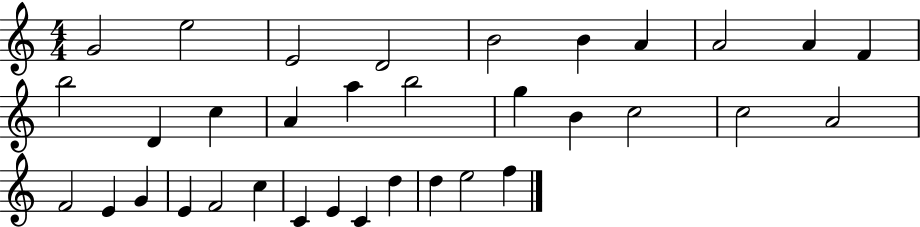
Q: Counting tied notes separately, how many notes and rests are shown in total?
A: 34